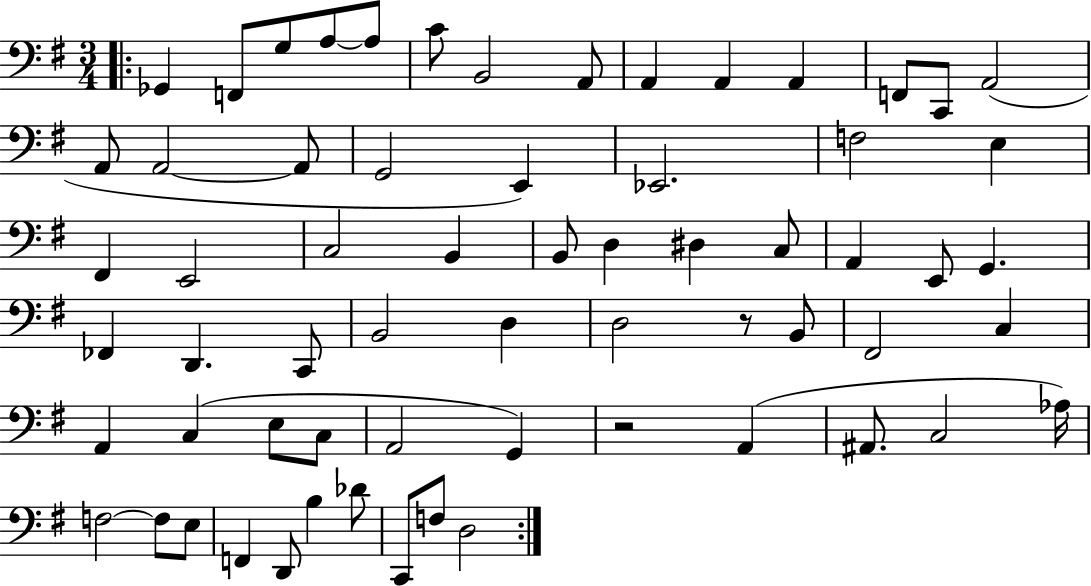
{
  \clef bass
  \numericTimeSignature
  \time 3/4
  \key g \major
  \repeat volta 2 { \bar ".|:" ges,4 f,8 g8 a8~ a8 | c'8 b,2 a,8 | a,4 a,4 a,4 | f,8 c,8 a,2( | \break a,8 a,2~ a,8 | g,2 e,4) | ees,2. | f2 e4 | \break fis,4 e,2 | c2 b,4 | b,8 d4 dis4 c8 | a,4 e,8 g,4. | \break fes,4 d,4. c,8 | b,2 d4 | d2 r8 b,8 | fis,2 c4 | \break a,4 c4( e8 c8 | a,2 g,4) | r2 a,4( | ais,8. c2 aes16) | \break f2~ f8 e8 | f,4 d,8 b4 des'8 | c,8 f8 d2 | }
}